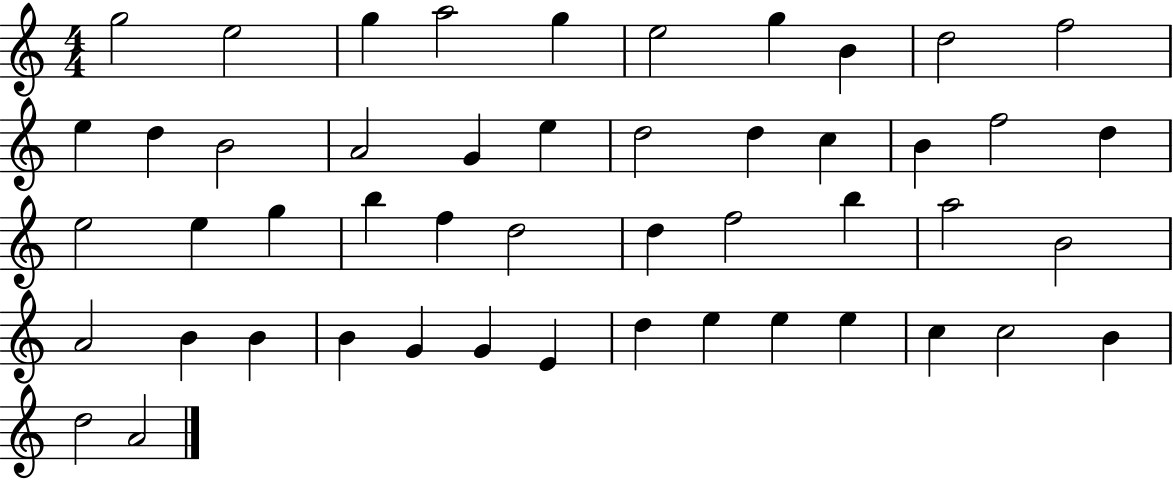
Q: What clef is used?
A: treble